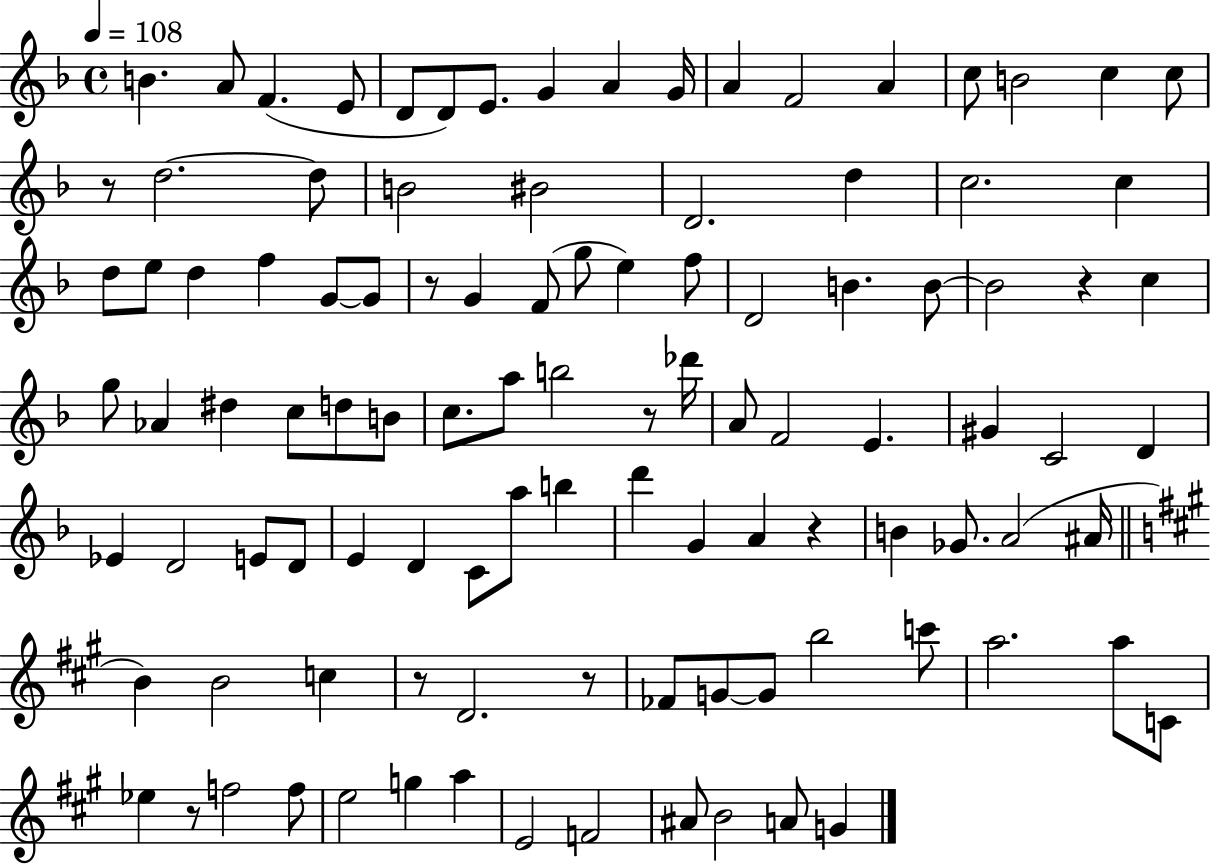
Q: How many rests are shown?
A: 8